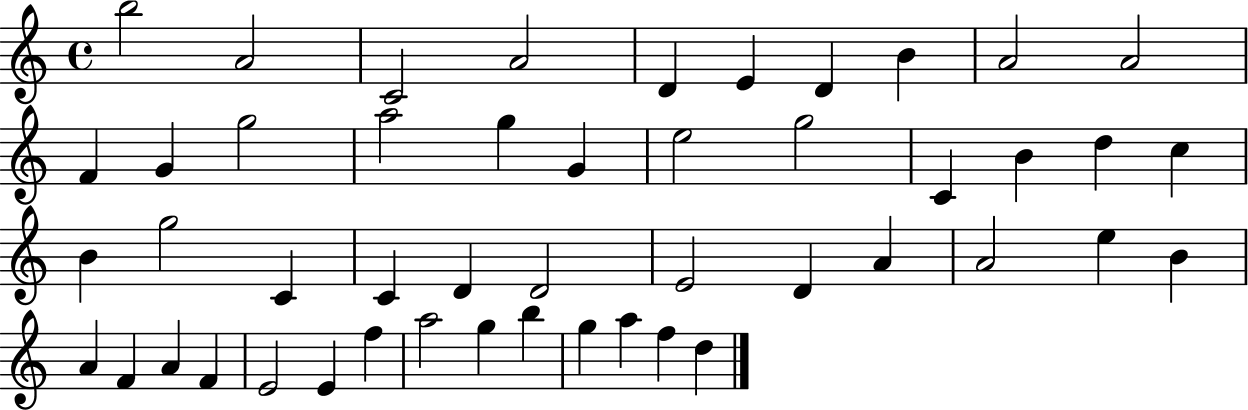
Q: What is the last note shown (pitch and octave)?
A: D5